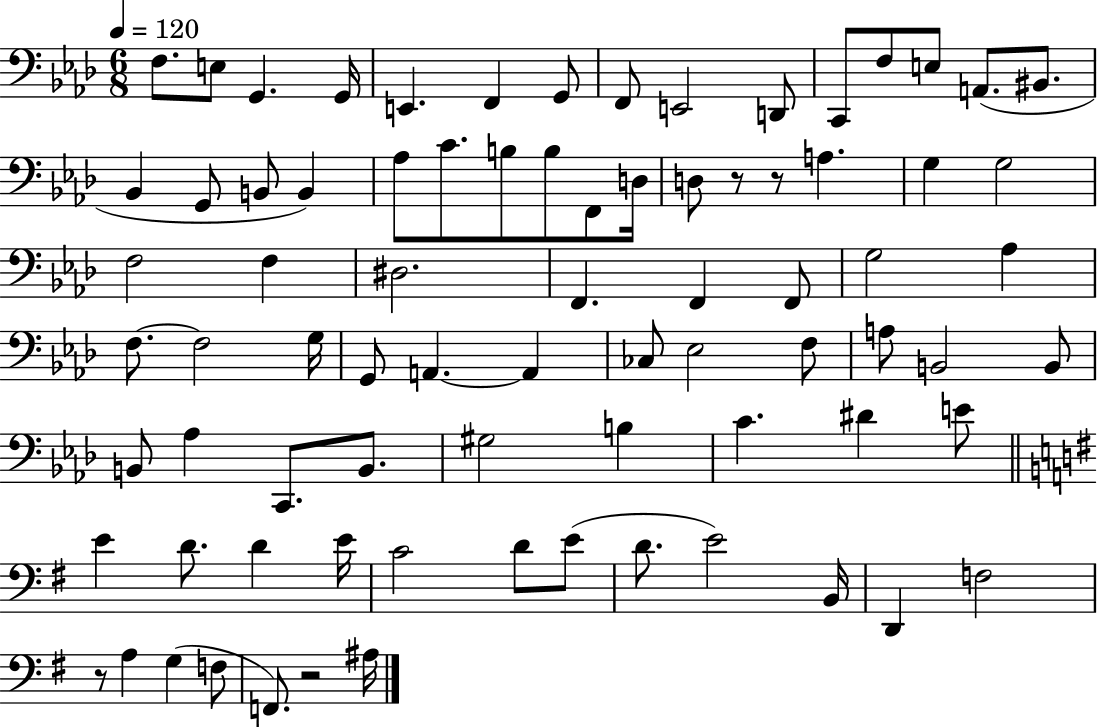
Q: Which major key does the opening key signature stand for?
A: Ab major